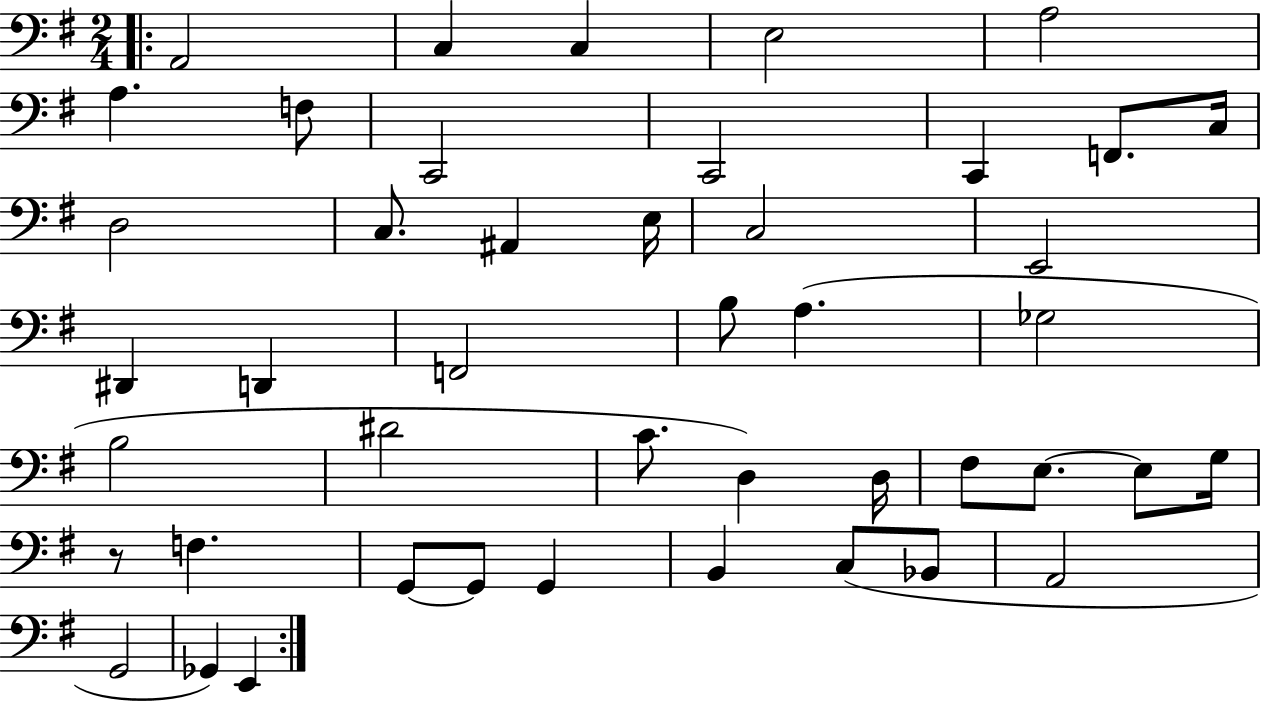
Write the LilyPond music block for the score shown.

{
  \clef bass
  \numericTimeSignature
  \time 2/4
  \key g \major
  \repeat volta 2 { \bar ".|:" a,2 | c4 c4 | e2 | a2 | \break a4. f8 | c,2 | c,2 | c,4 f,8. c16 | \break d2 | c8. ais,4 e16 | c2 | e,2 | \break dis,4 d,4 | f,2 | b8 a4.( | ges2 | \break b2 | dis'2 | c'8. d4) d16 | fis8 e8.~ e8 g16 | \break r8 f4. | g,8~ g,8 g,4 | b,4 c8( bes,8 | a,2 | \break g,2 | ges,4) e,4 | }
}